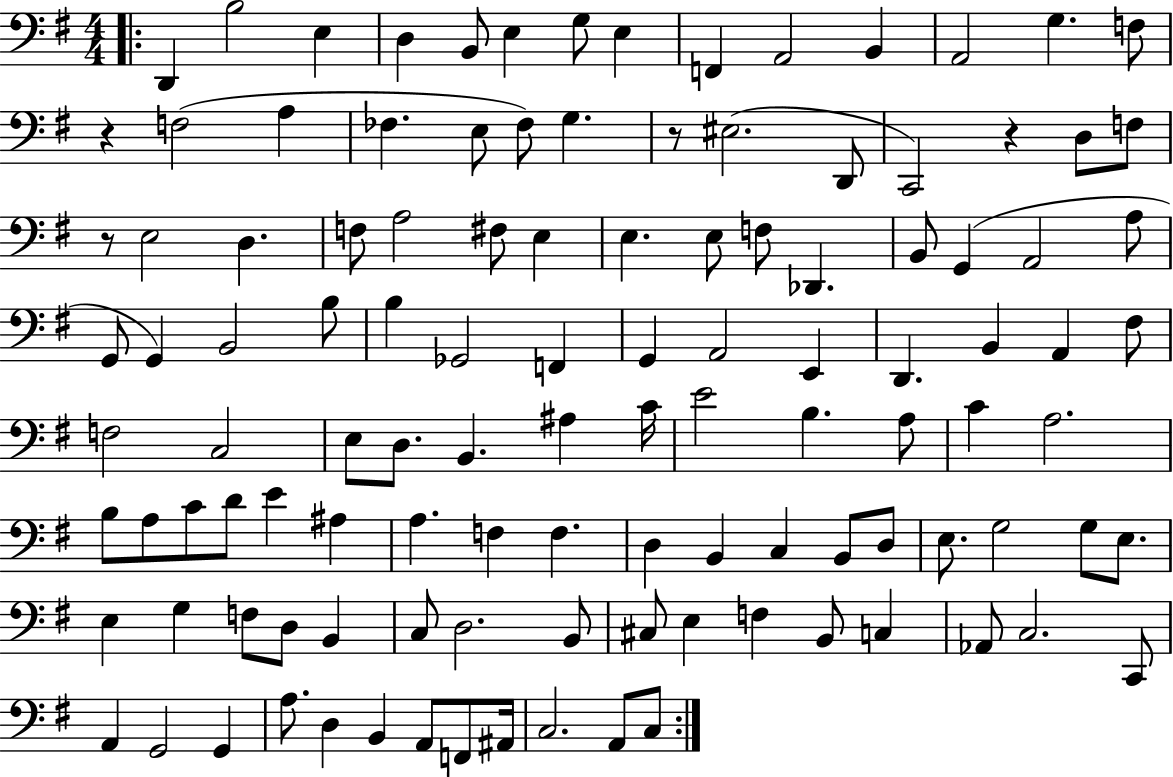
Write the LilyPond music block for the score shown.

{
  \clef bass
  \numericTimeSignature
  \time 4/4
  \key g \major
  \repeat volta 2 { \bar ".|:" d,4 b2 e4 | d4 b,8 e4 g8 e4 | f,4 a,2 b,4 | a,2 g4. f8 | \break r4 f2( a4 | fes4. e8 fes8) g4. | r8 eis2.( d,8 | c,2) r4 d8 f8 | \break r8 e2 d4. | f8 a2 fis8 e4 | e4. e8 f8 des,4. | b,8 g,4( a,2 a8 | \break g,8 g,4) b,2 b8 | b4 ges,2 f,4 | g,4 a,2 e,4 | d,4. b,4 a,4 fis8 | \break f2 c2 | e8 d8. b,4. ais4 c'16 | e'2 b4. a8 | c'4 a2. | \break b8 a8 c'8 d'8 e'4 ais4 | a4. f4 f4. | d4 b,4 c4 b,8 d8 | e8. g2 g8 e8. | \break e4 g4 f8 d8 b,4 | c8 d2. b,8 | cis8 e4 f4 b,8 c4 | aes,8 c2. c,8 | \break a,4 g,2 g,4 | a8. d4 b,4 a,8 f,8 ais,16 | c2. a,8 c8 | }
}